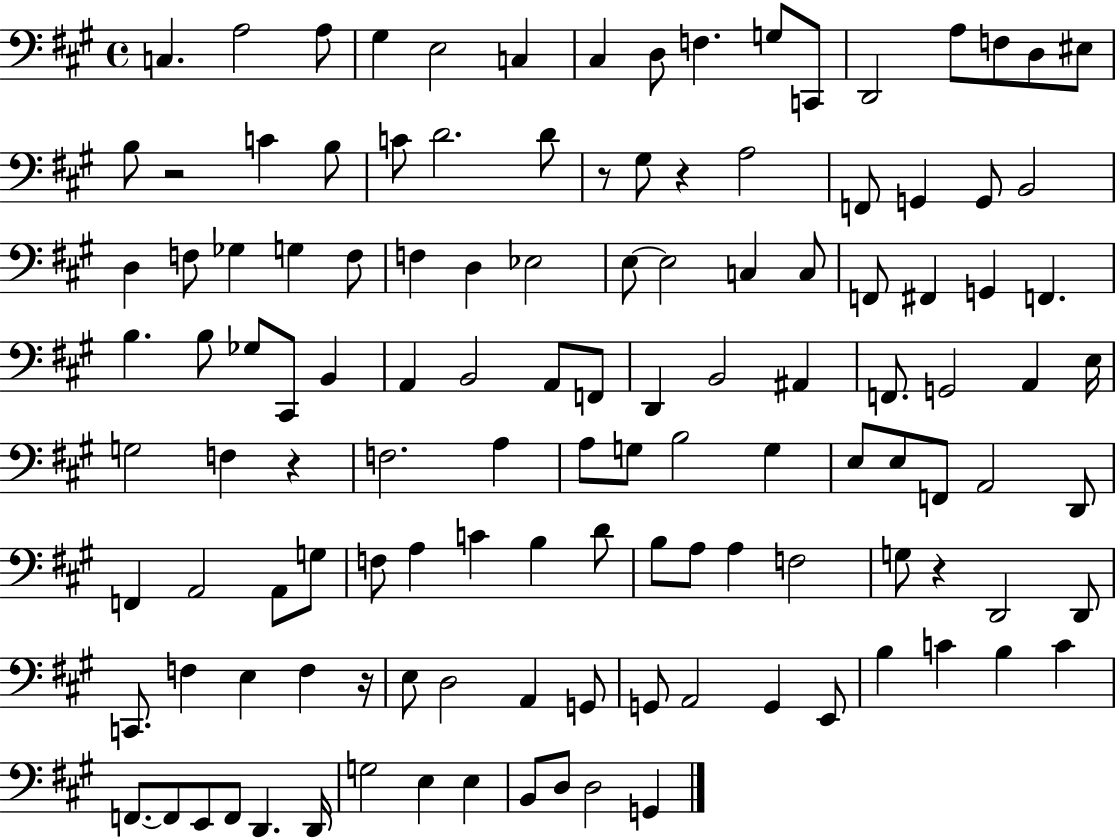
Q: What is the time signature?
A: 4/4